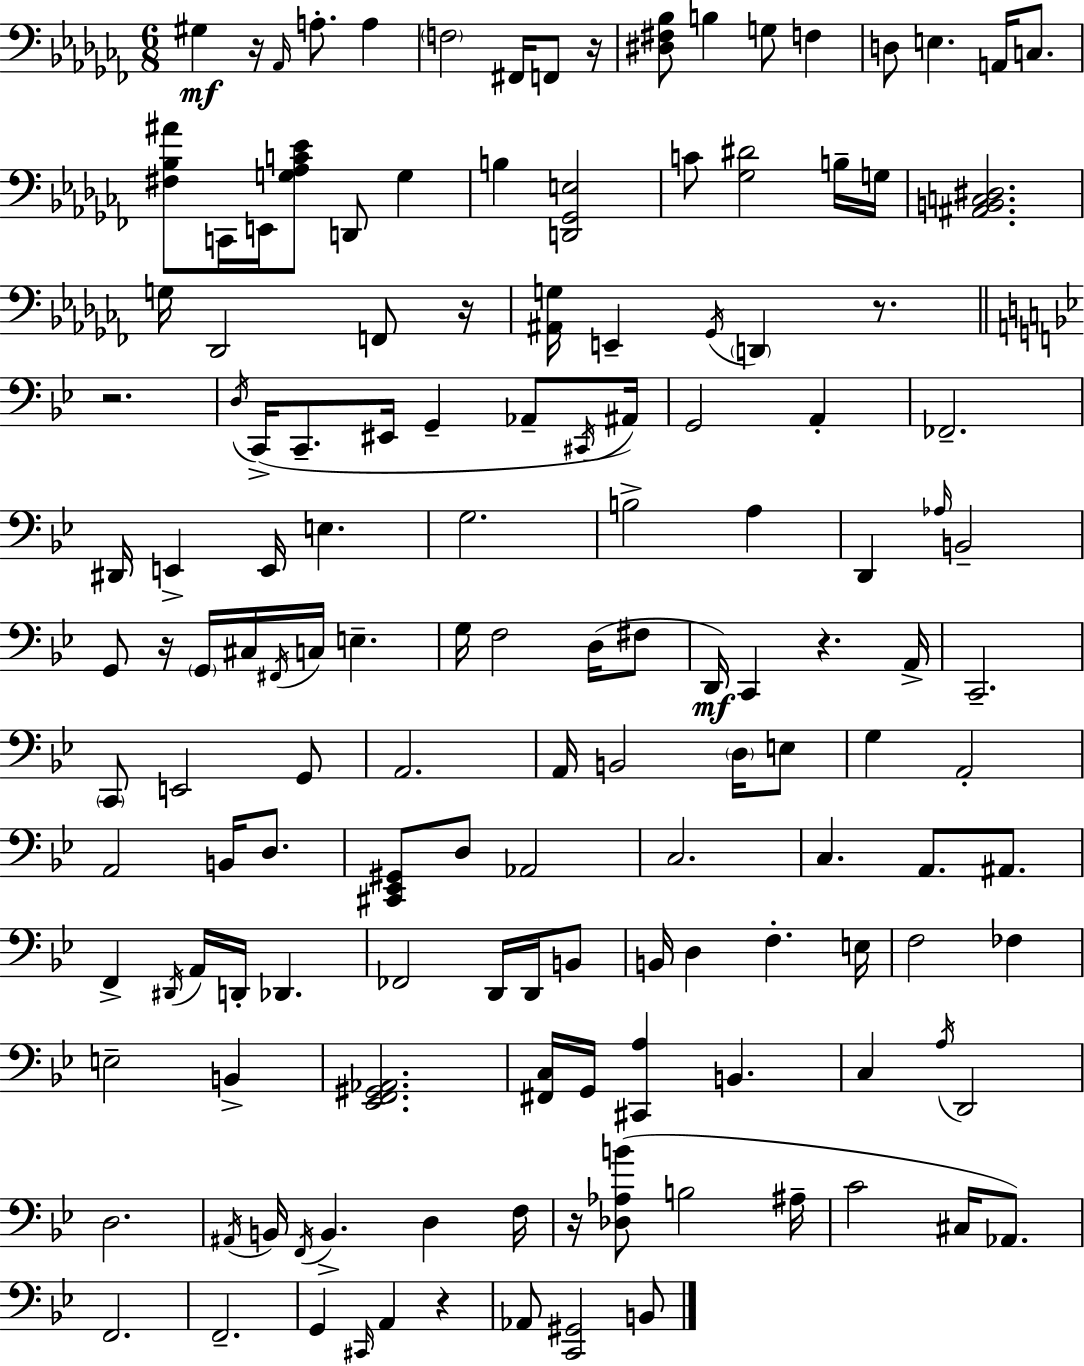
G#3/q R/s {Ab2/s} A3/e. A3/q F3/h F#2/s F2/e R/s [D#3,F#3,Bb3]/e B3/q G3/e F3/q D3/e E3/q. A2/s C3/e. [F#3,Bb3,A#4]/e C2/s E2/s [G3,Ab3,C4,Eb4]/e D2/e G3/q B3/q [D2,Gb2,E3]/h C4/e [Gb3,D#4]/h B3/s G3/s [A#2,B2,C3,D#3]/h. G3/s Db2/h F2/e R/s [A#2,G3]/s E2/q {Gb2/s} D2/q R/e. R/h. {D3/s} C2/s C2/e. E#2/s G2/q Ab2/e {C#2/s} A#2/s G2/h A2/q Fb2/h. D#2/s E2/q E2/s E3/q. G3/h. B3/h A3/q D2/q {Ab3/s} B2/h G2/e R/s G2/s C#3/s {F#2/s} C3/s E3/q. G3/s F3/h D3/s F#3/e D2/s C2/q R/q. A2/s C2/h. C2/e E2/h G2/e A2/h. A2/s B2/h D3/s E3/e G3/q A2/h A2/h B2/s D3/e. [C#2,Eb2,G#2]/e D3/e Ab2/h C3/h. C3/q. A2/e. A#2/e. F2/q {D#2/s} A2/s D2/s Db2/q. Fb2/h D2/s D2/s B2/e B2/s D3/q F3/q. E3/s F3/h Fb3/q E3/h B2/q [Eb2,F2,G#2,Ab2]/h. [F#2,C3]/s G2/s [C#2,A3]/q B2/q. C3/q {A3/s} D2/h D3/h. {A#2/s} B2/s {F2/s} B2/q. D3/q F3/s R/s [Db3,Ab3,B4]/e B3/h A#3/s C4/h C#3/s Ab2/e. F2/h. F2/h. G2/q {C#2/s} A2/q R/q Ab2/e [C2,G#2]/h B2/e